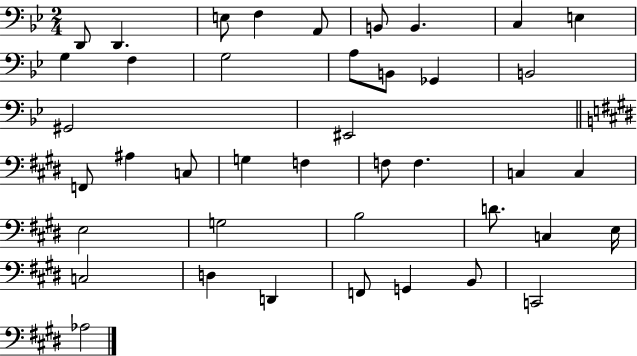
X:1
T:
M:2/4
L:1/8
K:Bb clef=bass
D,, D,,3 | =E, F,2 A,, | =B,, =B,,3 | C,2 =E,2 |
G,2 F,2 | G,4 | A, =B,, _G,,2 | =B,,4 |
^G,,4 | ^E,,4 ||
K:E clef=bass
=F,, ^A,2 =C, | =G,2 =F,2 | =F, =F,3 | =C,2 =C,2 |
E,4 | =G,4 | B,4 | =D3/2 =C,2 E,/2 |
=C,4 | =D,2 =D,,2 | =F,, =G,,2 B,, | =C,,4 |
_A,4 |]